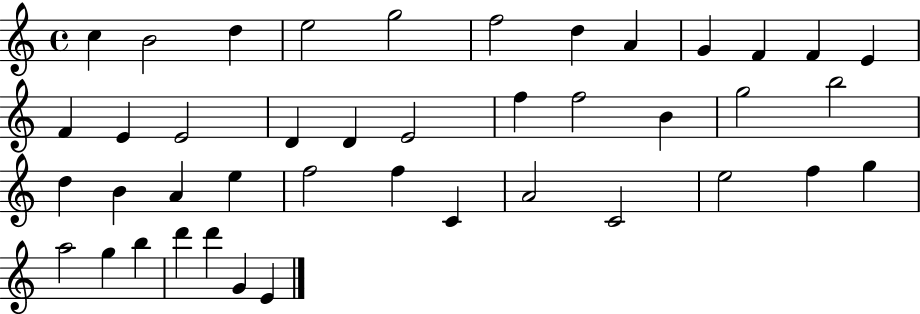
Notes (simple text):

C5/q B4/h D5/q E5/h G5/h F5/h D5/q A4/q G4/q F4/q F4/q E4/q F4/q E4/q E4/h D4/q D4/q E4/h F5/q F5/h B4/q G5/h B5/h D5/q B4/q A4/q E5/q F5/h F5/q C4/q A4/h C4/h E5/h F5/q G5/q A5/h G5/q B5/q D6/q D6/q G4/q E4/q